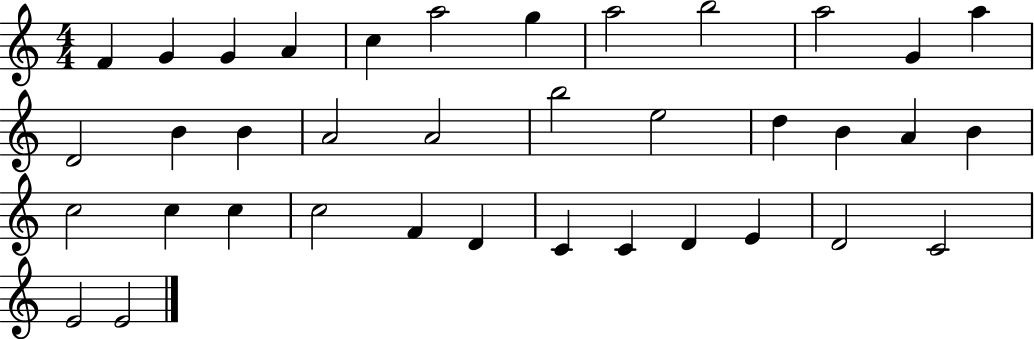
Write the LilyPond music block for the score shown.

{
  \clef treble
  \numericTimeSignature
  \time 4/4
  \key c \major
  f'4 g'4 g'4 a'4 | c''4 a''2 g''4 | a''2 b''2 | a''2 g'4 a''4 | \break d'2 b'4 b'4 | a'2 a'2 | b''2 e''2 | d''4 b'4 a'4 b'4 | \break c''2 c''4 c''4 | c''2 f'4 d'4 | c'4 c'4 d'4 e'4 | d'2 c'2 | \break e'2 e'2 | \bar "|."
}